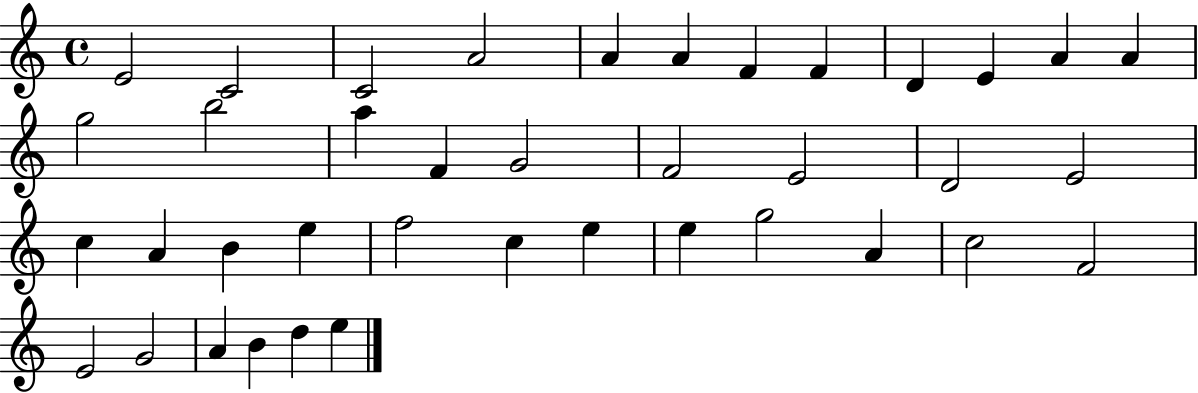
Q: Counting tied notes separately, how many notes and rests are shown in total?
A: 39